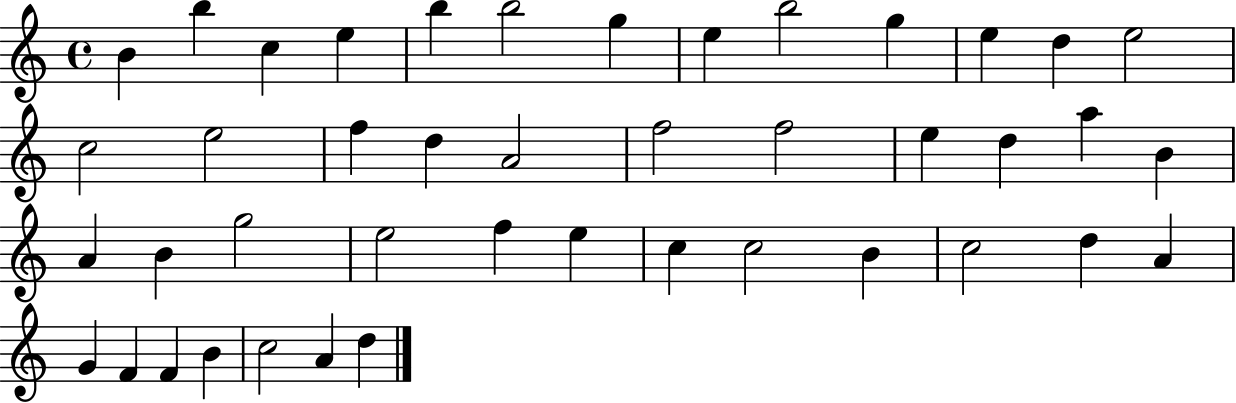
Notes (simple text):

B4/q B5/q C5/q E5/q B5/q B5/h G5/q E5/q B5/h G5/q E5/q D5/q E5/h C5/h E5/h F5/q D5/q A4/h F5/h F5/h E5/q D5/q A5/q B4/q A4/q B4/q G5/h E5/h F5/q E5/q C5/q C5/h B4/q C5/h D5/q A4/q G4/q F4/q F4/q B4/q C5/h A4/q D5/q